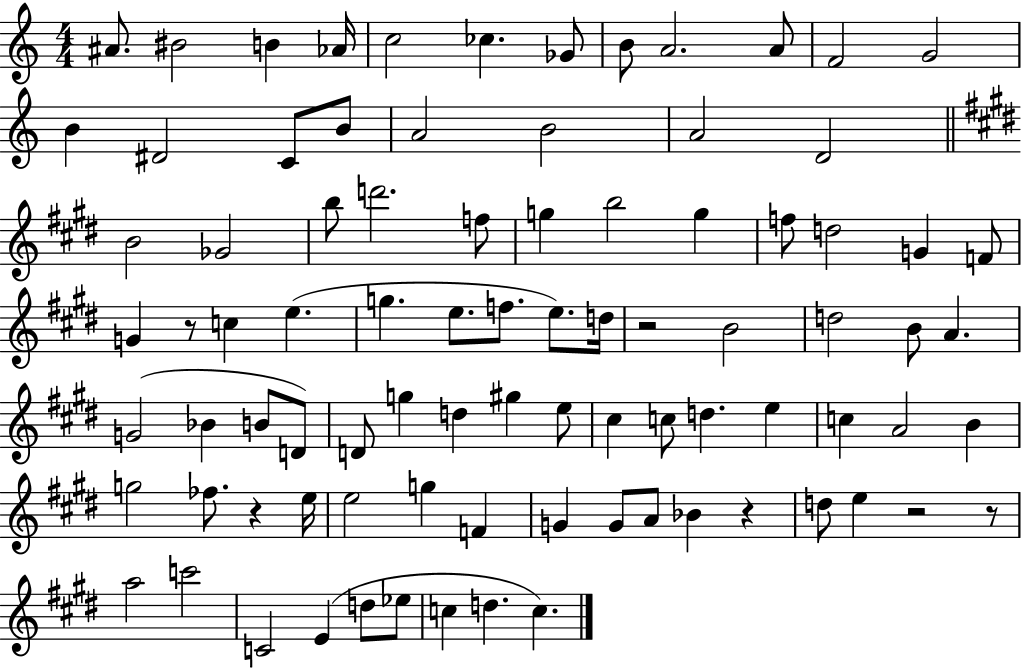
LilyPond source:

{
  \clef treble
  \numericTimeSignature
  \time 4/4
  \key c \major
  ais'8. bis'2 b'4 aes'16 | c''2 ces''4. ges'8 | b'8 a'2. a'8 | f'2 g'2 | \break b'4 dis'2 c'8 b'8 | a'2 b'2 | a'2 d'2 | \bar "||" \break \key e \major b'2 ges'2 | b''8 d'''2. f''8 | g''4 b''2 g''4 | f''8 d''2 g'4 f'8 | \break g'4 r8 c''4 e''4.( | g''4. e''8. f''8. e''8.) d''16 | r2 b'2 | d''2 b'8 a'4. | \break g'2( bes'4 b'8 d'8) | d'8 g''4 d''4 gis''4 e''8 | cis''4 c''8 d''4. e''4 | c''4 a'2 b'4 | \break g''2 fes''8. r4 e''16 | e''2 g''4 f'4 | g'4 g'8 a'8 bes'4 r4 | d''8 e''4 r2 r8 | \break a''2 c'''2 | c'2 e'4( d''8 ees''8 | c''4 d''4. c''4.) | \bar "|."
}